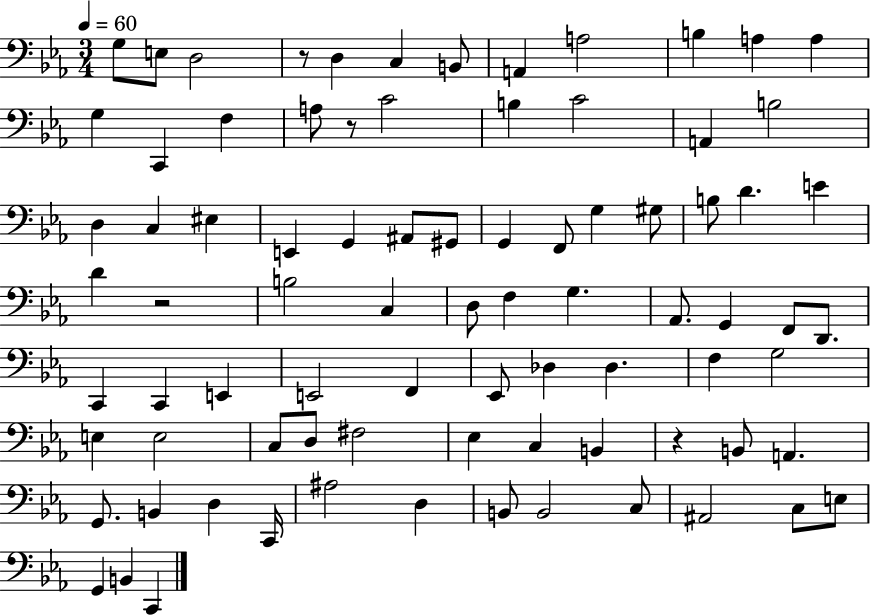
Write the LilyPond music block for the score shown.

{
  \clef bass
  \numericTimeSignature
  \time 3/4
  \key ees \major
  \tempo 4 = 60
  g8 e8 d2 | r8 d4 c4 b,8 | a,4 a2 | b4 a4 a4 | \break g4 c,4 f4 | a8 r8 c'2 | b4 c'2 | a,4 b2 | \break d4 c4 eis4 | e,4 g,4 ais,8 gis,8 | g,4 f,8 g4 gis8 | b8 d'4. e'4 | \break d'4 r2 | b2 c4 | d8 f4 g4. | aes,8. g,4 f,8 d,8. | \break c,4 c,4 e,4 | e,2 f,4 | ees,8 des4 des4. | f4 g2 | \break e4 e2 | c8 d8 fis2 | ees4 c4 b,4 | r4 b,8 a,4. | \break g,8. b,4 d4 c,16 | ais2 d4 | b,8 b,2 c8 | ais,2 c8 e8 | \break g,4 b,4 c,4 | \bar "|."
}